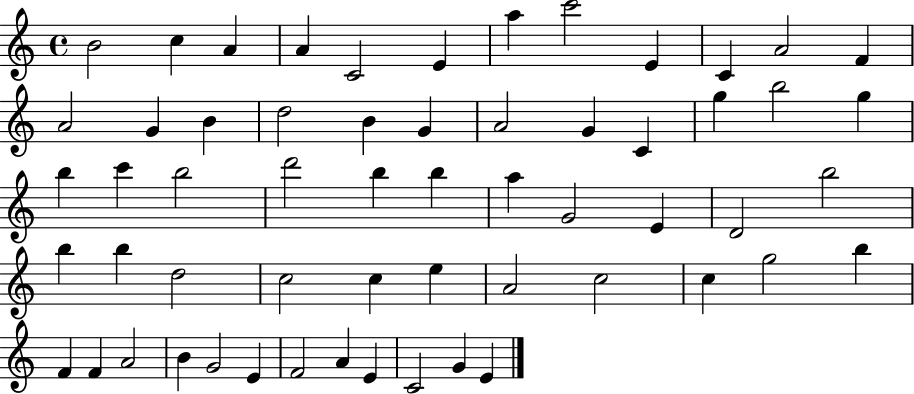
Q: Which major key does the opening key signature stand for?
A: C major